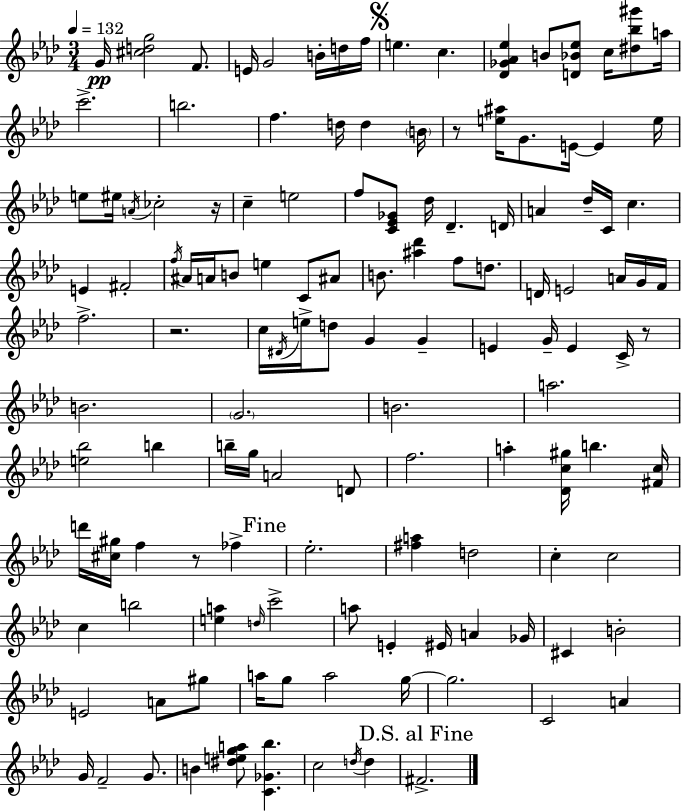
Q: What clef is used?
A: treble